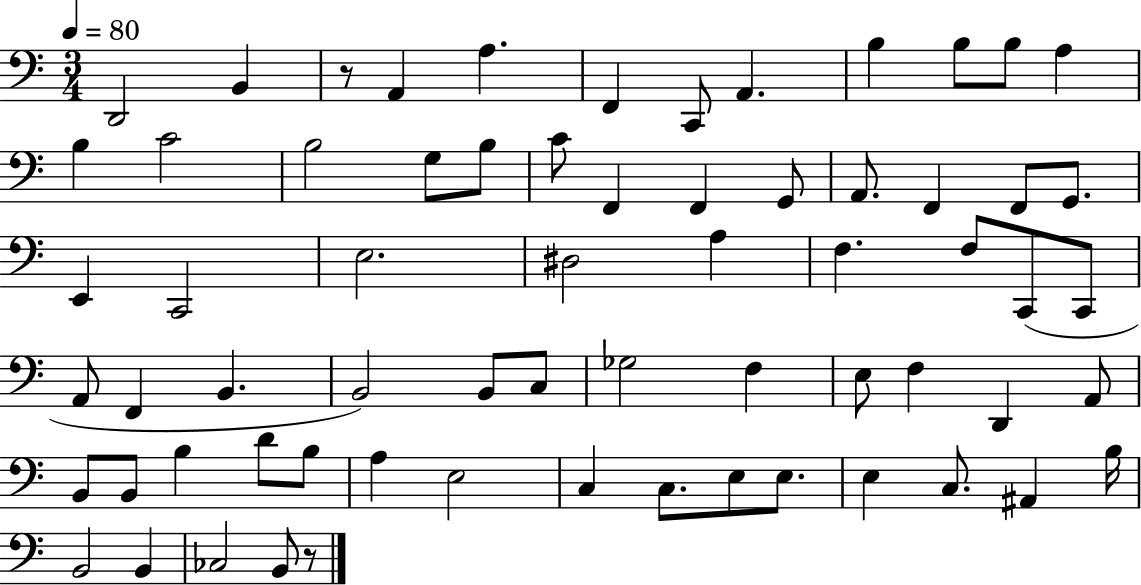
{
  \clef bass
  \numericTimeSignature
  \time 3/4
  \key c \major
  \tempo 4 = 80
  d,2 b,4 | r8 a,4 a4. | f,4 c,8 a,4. | b4 b8 b8 a4 | \break b4 c'2 | b2 g8 b8 | c'8 f,4 f,4 g,8 | a,8. f,4 f,8 g,8. | \break e,4 c,2 | e2. | dis2 a4 | f4. f8 c,8( c,8 | \break a,8 f,4 b,4. | b,2) b,8 c8 | ges2 f4 | e8 f4 d,4 a,8 | \break b,8 b,8 b4 d'8 b8 | a4 e2 | c4 c8. e8 e8. | e4 c8. ais,4 b16 | \break b,2 b,4 | ces2 b,8 r8 | \bar "|."
}